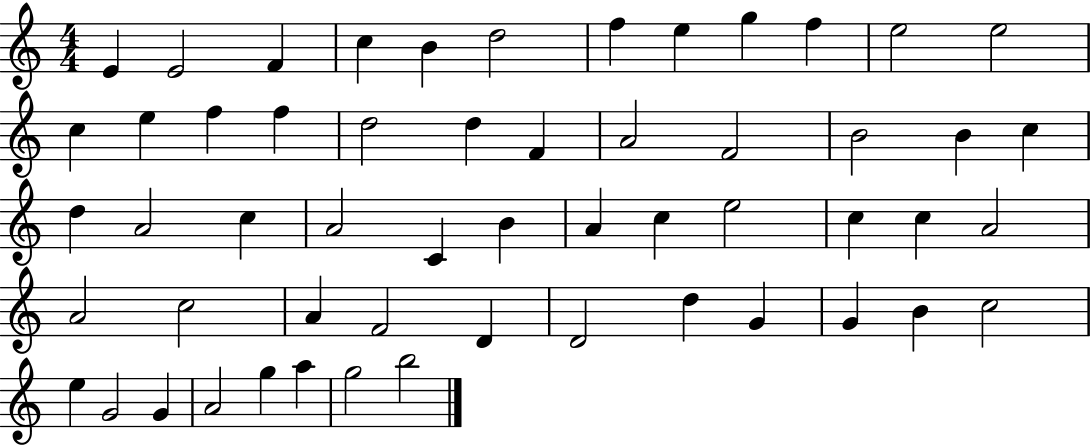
{
  \clef treble
  \numericTimeSignature
  \time 4/4
  \key c \major
  e'4 e'2 f'4 | c''4 b'4 d''2 | f''4 e''4 g''4 f''4 | e''2 e''2 | \break c''4 e''4 f''4 f''4 | d''2 d''4 f'4 | a'2 f'2 | b'2 b'4 c''4 | \break d''4 a'2 c''4 | a'2 c'4 b'4 | a'4 c''4 e''2 | c''4 c''4 a'2 | \break a'2 c''2 | a'4 f'2 d'4 | d'2 d''4 g'4 | g'4 b'4 c''2 | \break e''4 g'2 g'4 | a'2 g''4 a''4 | g''2 b''2 | \bar "|."
}